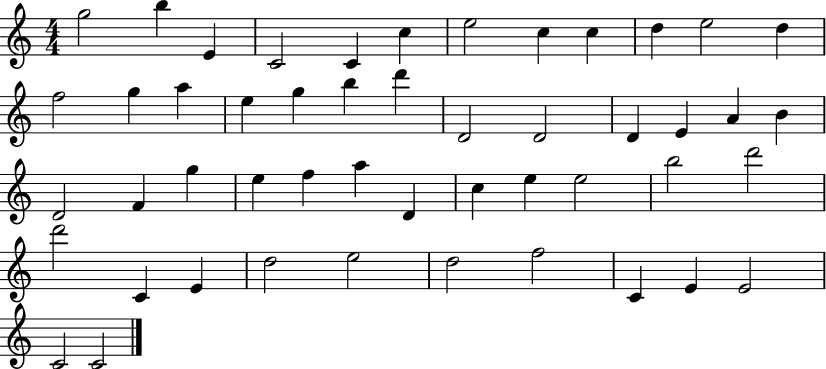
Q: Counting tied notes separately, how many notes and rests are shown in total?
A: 49